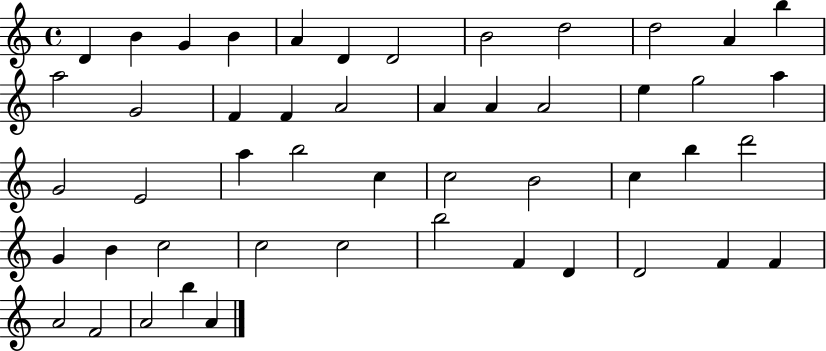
{
  \clef treble
  \time 4/4
  \defaultTimeSignature
  \key c \major
  d'4 b'4 g'4 b'4 | a'4 d'4 d'2 | b'2 d''2 | d''2 a'4 b''4 | \break a''2 g'2 | f'4 f'4 a'2 | a'4 a'4 a'2 | e''4 g''2 a''4 | \break g'2 e'2 | a''4 b''2 c''4 | c''2 b'2 | c''4 b''4 d'''2 | \break g'4 b'4 c''2 | c''2 c''2 | b''2 f'4 d'4 | d'2 f'4 f'4 | \break a'2 f'2 | a'2 b''4 a'4 | \bar "|."
}